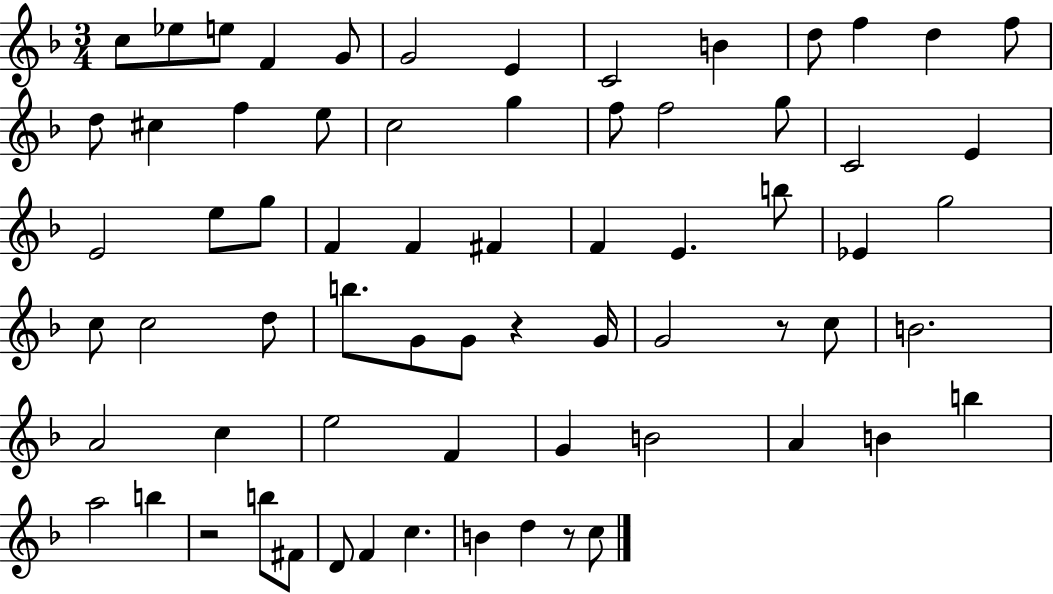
C5/e Eb5/e E5/e F4/q G4/e G4/h E4/q C4/h B4/q D5/e F5/q D5/q F5/e D5/e C#5/q F5/q E5/e C5/h G5/q F5/e F5/h G5/e C4/h E4/q E4/h E5/e G5/e F4/q F4/q F#4/q F4/q E4/q. B5/e Eb4/q G5/h C5/e C5/h D5/e B5/e. G4/e G4/e R/q G4/s G4/h R/e C5/e B4/h. A4/h C5/q E5/h F4/q G4/q B4/h A4/q B4/q B5/q A5/h B5/q R/h B5/e F#4/e D4/e F4/q C5/q. B4/q D5/q R/e C5/e